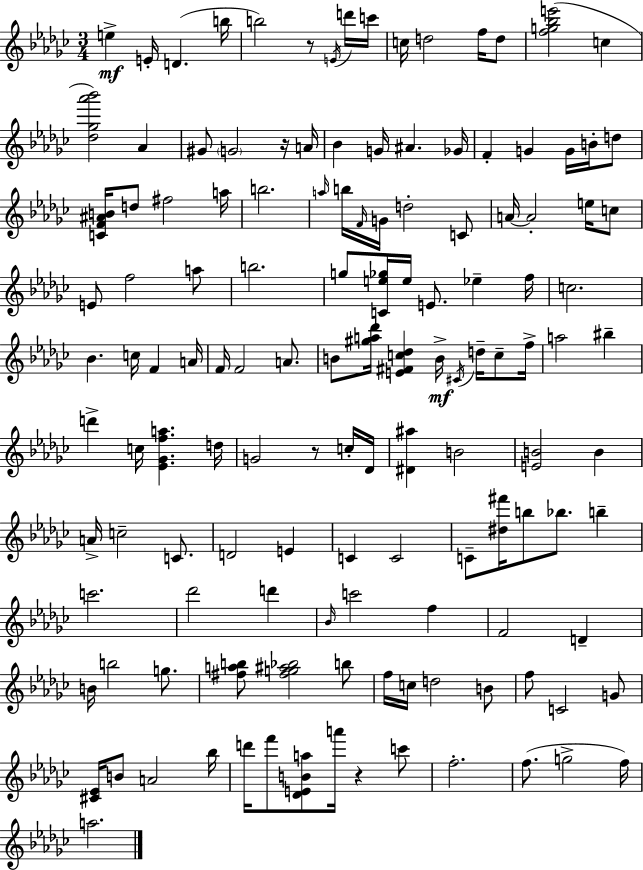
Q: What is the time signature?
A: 3/4